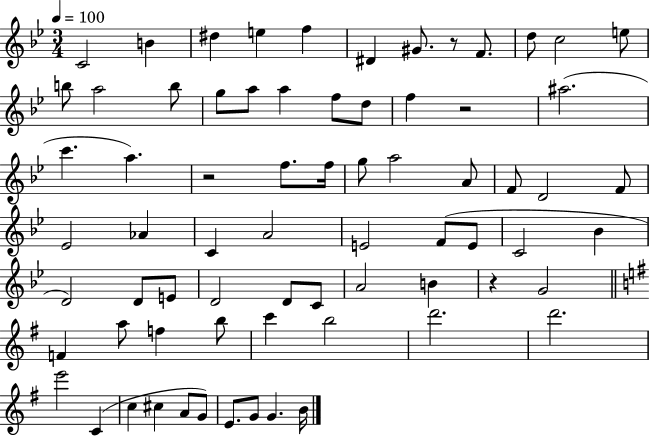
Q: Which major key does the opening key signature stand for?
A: Bb major